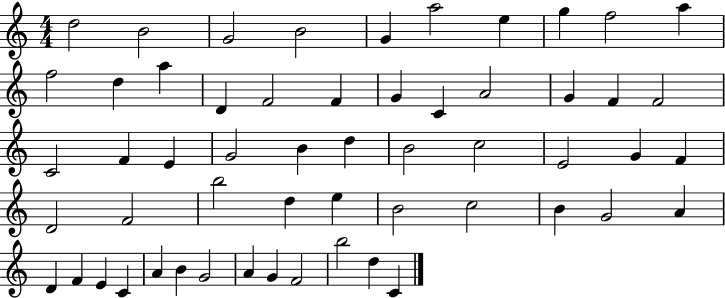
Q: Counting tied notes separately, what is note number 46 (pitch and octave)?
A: E4